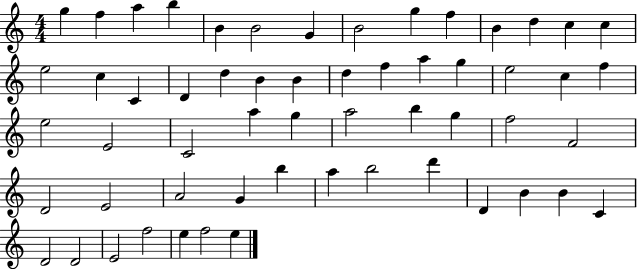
G5/q F5/q A5/q B5/q B4/q B4/h G4/q B4/h G5/q F5/q B4/q D5/q C5/q C5/q E5/h C5/q C4/q D4/q D5/q B4/q B4/q D5/q F5/q A5/q G5/q E5/h C5/q F5/q E5/h E4/h C4/h A5/q G5/q A5/h B5/q G5/q F5/h F4/h D4/h E4/h A4/h G4/q B5/q A5/q B5/h D6/q D4/q B4/q B4/q C4/q D4/h D4/h E4/h F5/h E5/q F5/h E5/q